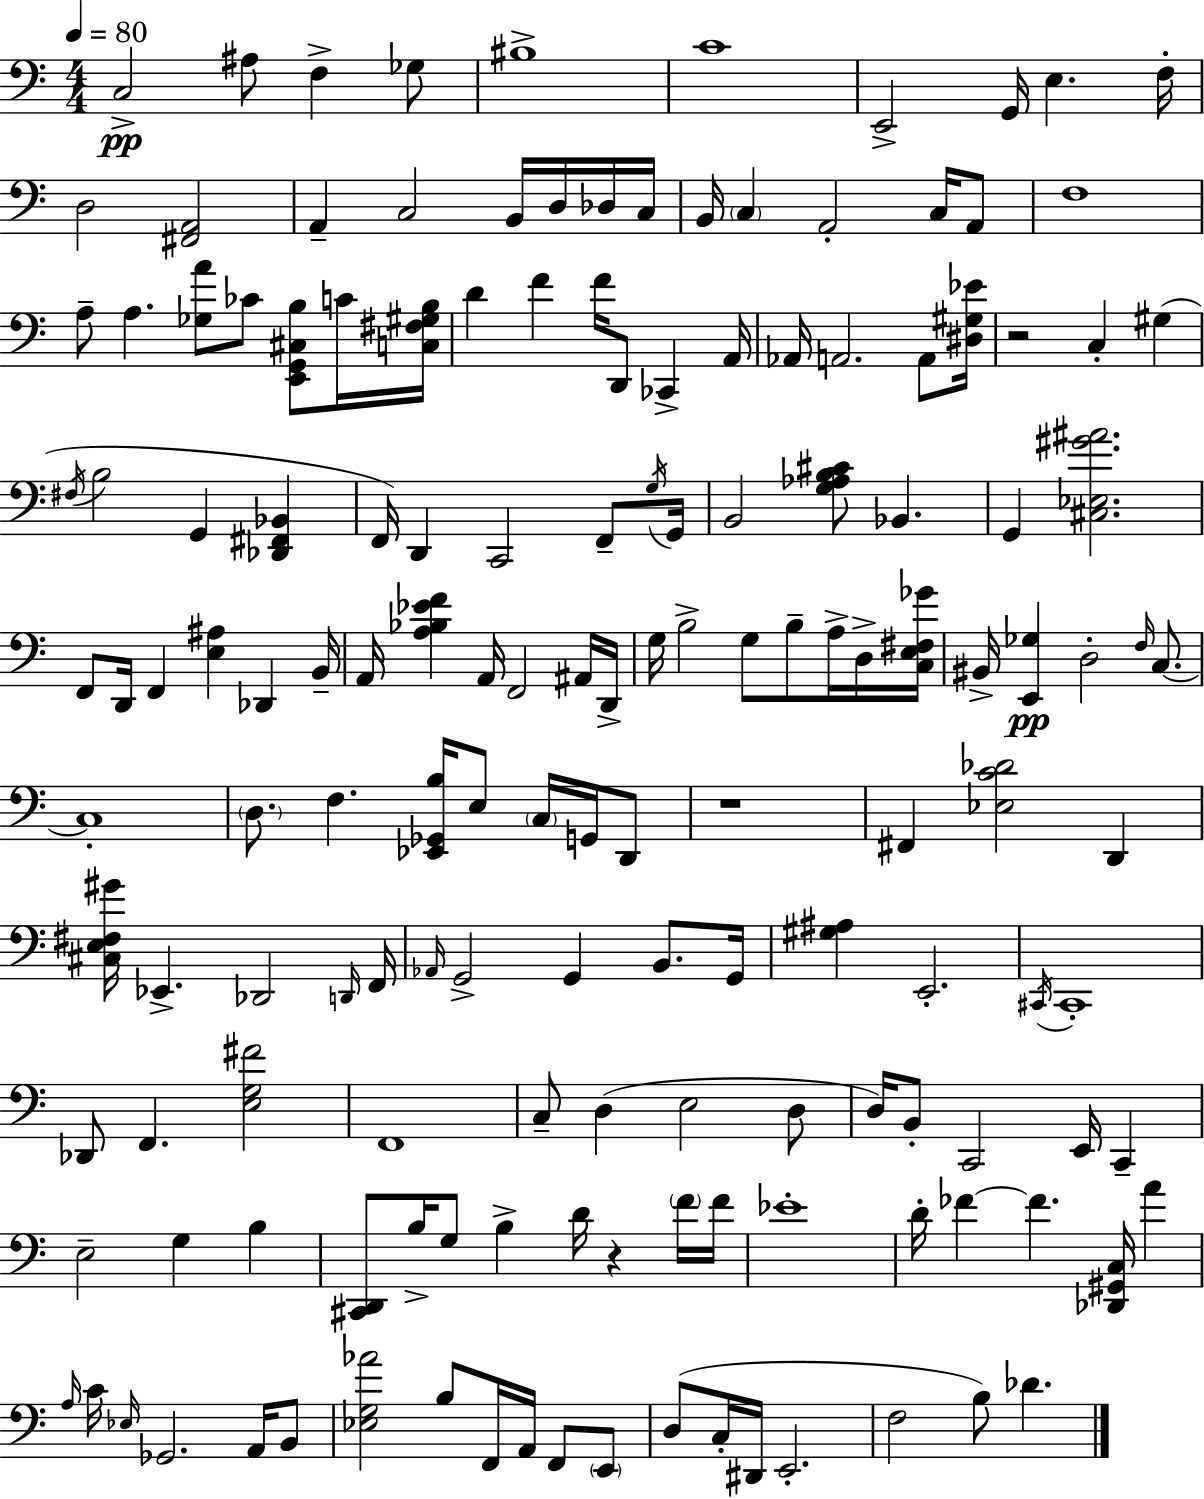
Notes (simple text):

C3/h A#3/e F3/q Gb3/e B#3/w C4/w E2/h G2/s E3/q. F3/s D3/h [F#2,A2]/h A2/q C3/h B2/s D3/s Db3/s C3/s B2/s C3/q A2/h C3/s A2/e F3/w A3/e A3/q. [Gb3,A4]/e Cb4/e [E2,G2,C#3,B3]/e C4/s [C3,F#3,G#3,B3]/s D4/q F4/q F4/s D2/e Cb2/q A2/s Ab2/s A2/h. A2/e [D#3,G#3,Eb4]/s R/h C3/q G#3/q {F#3/s} B3/h G2/q [Db2,F#2,Bb2]/q F2/s D2/q C2/h F2/e {G3/s} G2/s B2/h [G3,Ab3,B3,C#4]/e Bb2/q. G2/q [C#3,Eb3,G#4,A#4]/h. F2/e D2/s F2/q [E3,A#3]/q Db2/q B2/s A2/s [A3,Bb3,Eb4,F4]/q A2/s F2/h A#2/s D2/s G3/s B3/h G3/e B3/e A3/s D3/s [C3,E3,F#3,Gb4]/s B#2/s [E2,Gb3]/q D3/h {F3/s} C3/e. C3/w D3/e. F3/q. [Eb2,Gb2,B3]/s E3/e C3/s G2/s D2/e R/w F#2/q [Eb3,C4,Db4]/h D2/q [C#3,E3,F#3,G#4]/s Eb2/q. Db2/h {D2/s} F2/s {Ab2/s} G2/h G2/q B2/e. G2/s [G#3,A#3]/q E2/h. {C#2/s} C#2/w Db2/e F2/q. [E3,G3,F#4]/h F2/w C3/e D3/q E3/h D3/e D3/s B2/e C2/h E2/s C2/q E3/h G3/q B3/q [C#2,D2]/e B3/s G3/e B3/q D4/s R/q F4/s F4/s Eb4/w D4/s Fb4/q Fb4/q. [Db2,G#2,C3]/s A4/q {A3/s} C4/s {Eb3/s} Gb2/h. A2/s B2/e [Eb3,G3,Ab4]/h B3/e F2/s A2/s F2/e E2/e D3/e C3/s D#2/s E2/h. F3/h B3/e Db4/q.